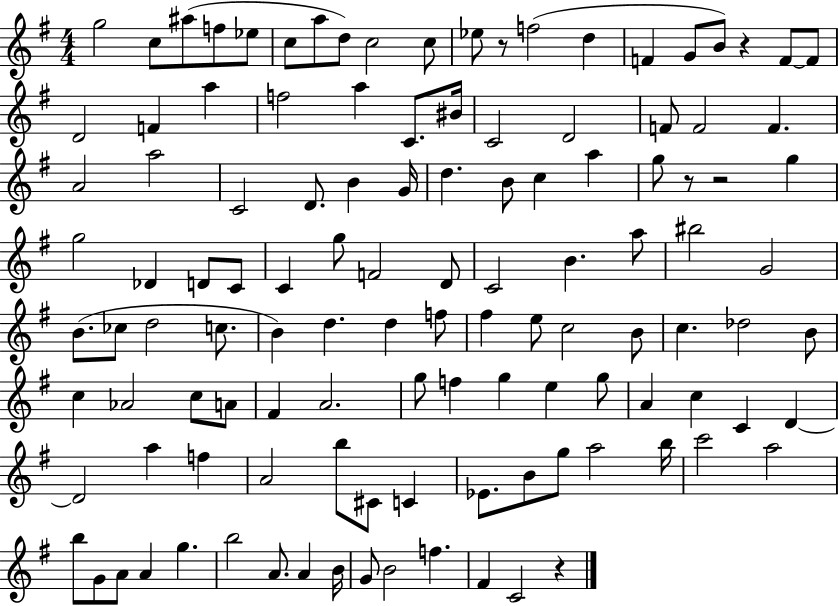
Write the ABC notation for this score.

X:1
T:
M:4/4
L:1/8
K:G
g4 c (^a =f _e | c a d) c4 c | _e z (=f4 d2 | =F2 G B) z2 =F- =F |
D4 =F2 a2 | =f4 a2 C3/2 ^B/2 | C4 D4 | =F =F4 =F3 |
A4 a4 | C4 D3/2 B2 G/2 | d3 B c2 a2 | g z z4 g2 |
g4 _D2 =D C | C2 g =F4 D | C4 B3 a | ^b4 G4 |
(B3/2 _c d4 =c3/2 | B2) d3 d2 =f | f2 e c4 B | c3 _d4 B |
c2 _A4 c =A | F2 A6 | g =f2 g2 e2 g | A2 c2 C2 D2- |
D4 a2 =f2 | A4 b ^C =C2 | _E3/2 B g a4 b/2 | c'4 a4 |
b G A A2 g3 | b4 A3/2 A2 B/2 | G B4 =f3 | F2 C4 z2 |]